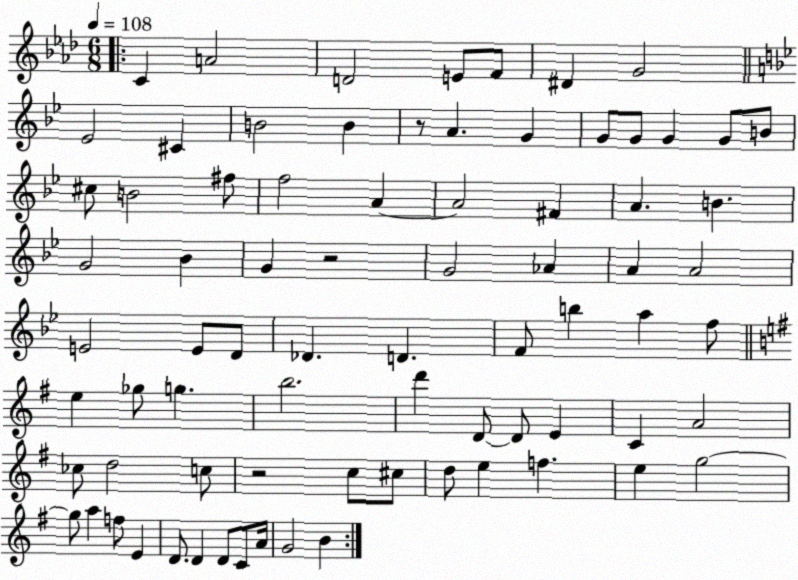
X:1
T:
M:6/8
L:1/8
Q:1/4=108
K:Ab
|: C2 =A4 | =D4 =E F | ^D2 G4 ||
K:Bb
E4 ^C2 | =B4 =B2 | z A3 G2 | G G G2 G =B |
^c =B4 ^f | f4 A2- | A4 ^F2 | A3 =B3 |
G4 B2 | G2 z4 | G4 _A2 | A2 A4 |
=E4 =E D | _D3 =D3 | F =b2 a2 f ||
K:G
e2 _g =g3 | b6 | d'2 D- D E2 | C2 A4 |
_c d4 =c | z4 c ^c | d e2 =f3 | e2 g4- |
g a2 =f E2 | D3/2 D2 D C A/2 | G4 B2 :|